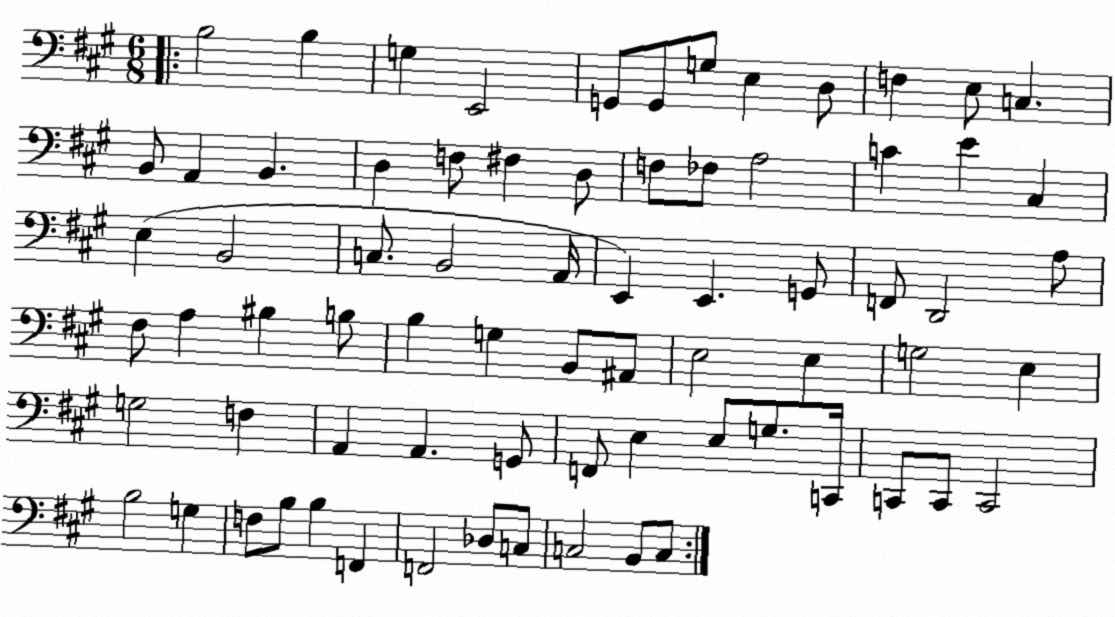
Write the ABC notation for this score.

X:1
T:
M:6/8
L:1/8
K:A clef=bass
|: B,4 B,2 | =G,2 E,,4 | =G,, =G,, =G, E,2 D, | =F,2 E, =C,3 |
B,, A,,2 B,,3 | D,2 =F, ^F,2 D, | =F, _F, A,4 | =C2 E2 ^C,2 |
(E,2 B,,4 | =C,3/2 B,,4 A,,/2 | E,,2) E,,3 =G,, | =F,, D,,4 A, |
F, A,2 ^B,2 =B, | B,2 =G,2 B,, ^A,, | E,4 E,2 | =G,4 E,2 |
=G,4 =F,2 | A,,2 A,,3 =G,, | =F,, E,2 E, =G,3/2 =C,,/2 | =C,, =C,, =C,,4 |
B,4 =G,2 | =F, B, B,2 =F,,2 | =F,,4 _D, =C, | =C,4 B,, =C, :|